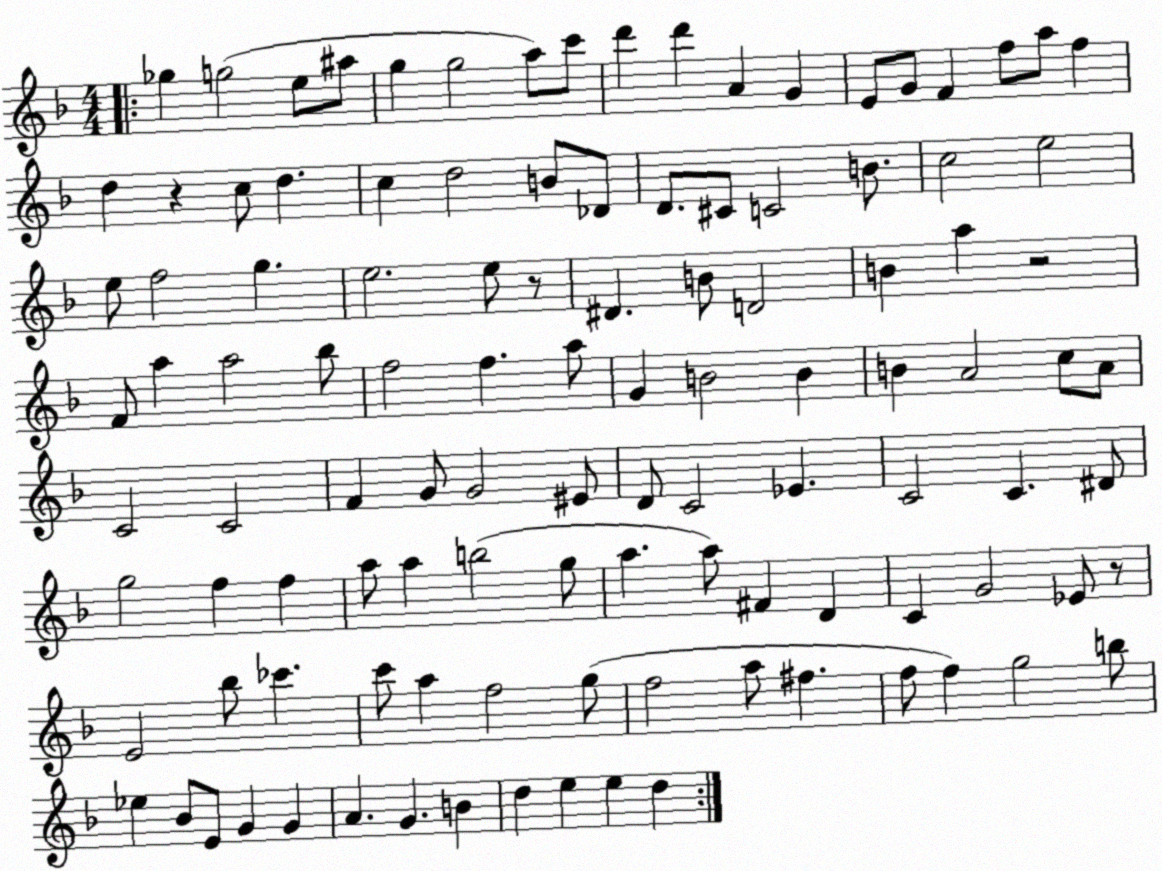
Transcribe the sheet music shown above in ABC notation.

X:1
T:
M:4/4
L:1/8
K:F
|: _g2 (=g4 e ^a | g2 g4 a) c' | d'2 d'2 A2 G2 | E G F2 f a f2 |
d2 z2 c d3 | c2 d4 =B _D | D3/2 ^C =C4 =B3/2 | c4 e4 |
e f4 g3 | e6 e z | ^D3 =B =D4 | =B2 a2 z4 |
F a2 a4 b | f4 f3 a | G2 =B4 =B2 | =B2 A4 c A |
C4 C4 | F2 G G4 ^E | D C4 _E3 | C4 C3 ^D |
g4 f2 f2 | a a2 (=b4 g | a3 a) ^F2 D2 | C2 G4 _E z |
E4 b _c'3 | c' a2 f4 (g | f4 a ^f3 | f f2) g4 =b |
_e2 B =E G2 G2 | A3 G3 =B2 | d2 e2 e2 d2 :|